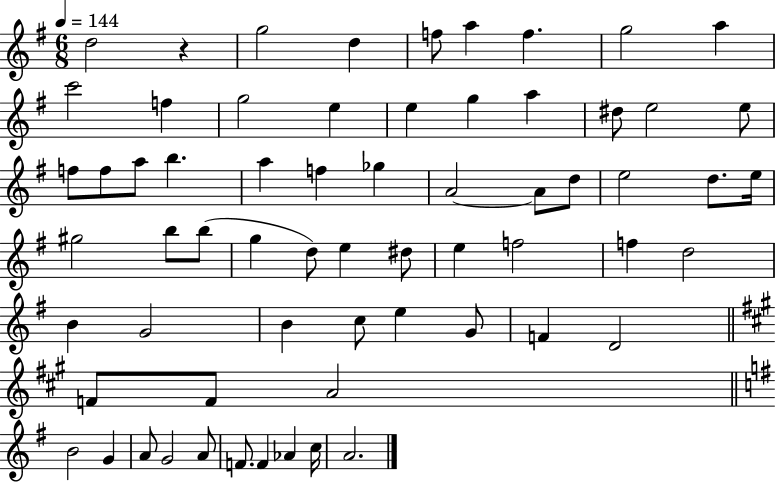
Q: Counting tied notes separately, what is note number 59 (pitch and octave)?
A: F4